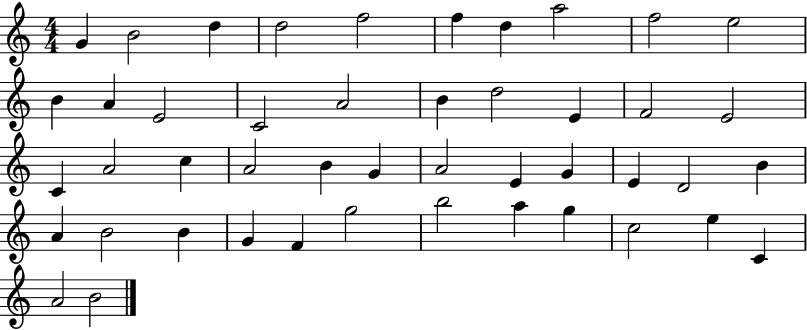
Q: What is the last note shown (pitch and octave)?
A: B4